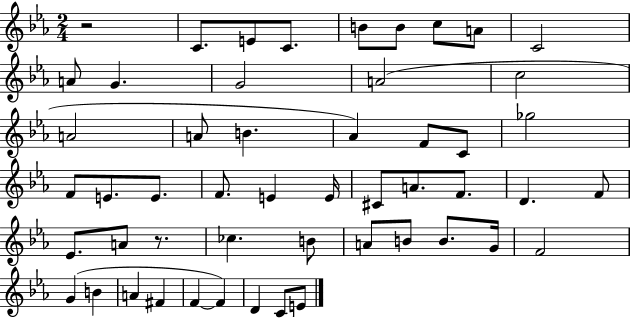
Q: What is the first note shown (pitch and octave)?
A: C4